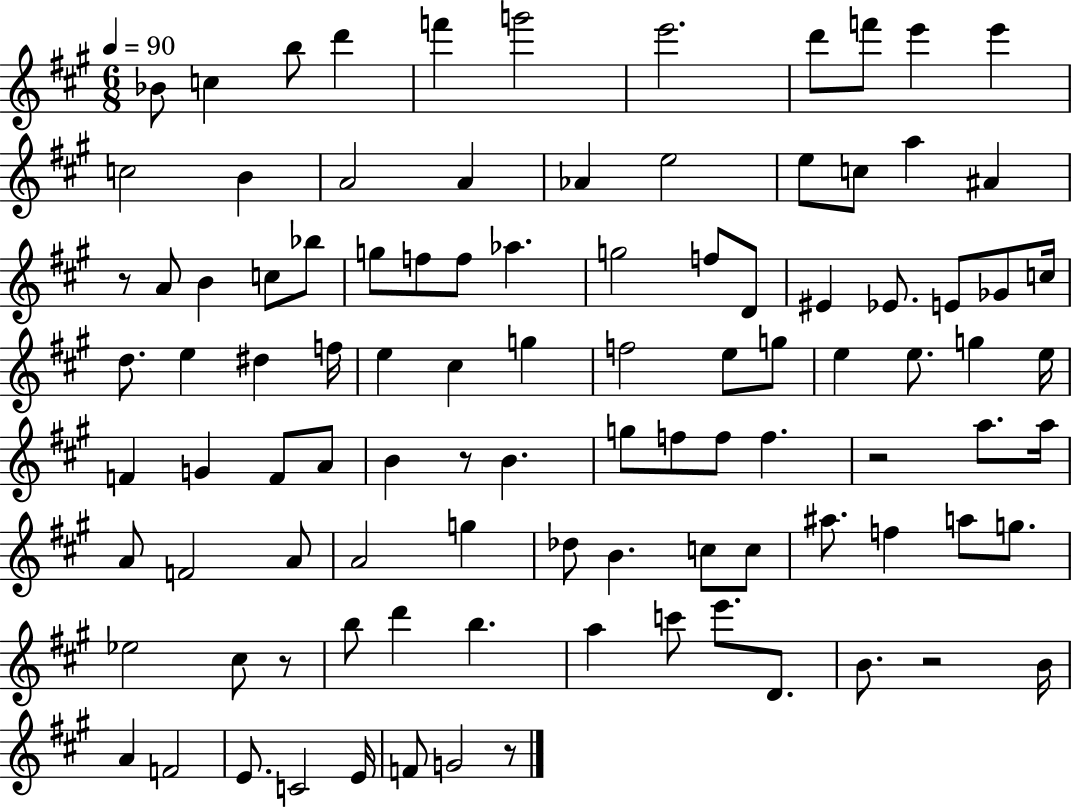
{
  \clef treble
  \numericTimeSignature
  \time 6/8
  \key a \major
  \tempo 4 = 90
  bes'8 c''4 b''8 d'''4 | f'''4 g'''2 | e'''2. | d'''8 f'''8 e'''4 e'''4 | \break c''2 b'4 | a'2 a'4 | aes'4 e''2 | e''8 c''8 a''4 ais'4 | \break r8 a'8 b'4 c''8 bes''8 | g''8 f''8 f''8 aes''4. | g''2 f''8 d'8 | eis'4 ees'8. e'8 ges'8 c''16 | \break d''8. e''4 dis''4 f''16 | e''4 cis''4 g''4 | f''2 e''8 g''8 | e''4 e''8. g''4 e''16 | \break f'4 g'4 f'8 a'8 | b'4 r8 b'4. | g''8 f''8 f''8 f''4. | r2 a''8. a''16 | \break a'8 f'2 a'8 | a'2 g''4 | des''8 b'4. c''8 c''8 | ais''8. f''4 a''8 g''8. | \break ees''2 cis''8 r8 | b''8 d'''4 b''4. | a''4 c'''8 e'''8. d'8. | b'8. r2 b'16 | \break a'4 f'2 | e'8. c'2 e'16 | f'8 g'2 r8 | \bar "|."
}